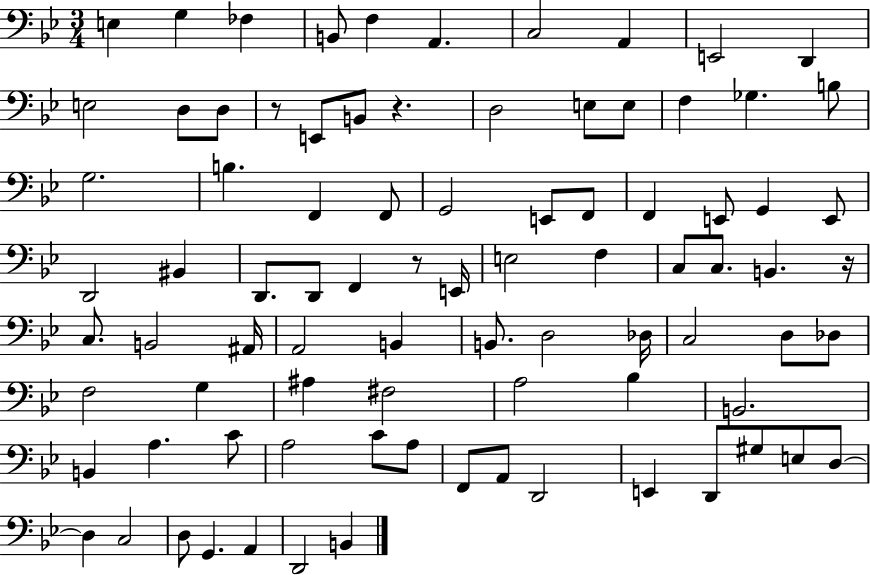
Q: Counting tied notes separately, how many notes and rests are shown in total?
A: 86